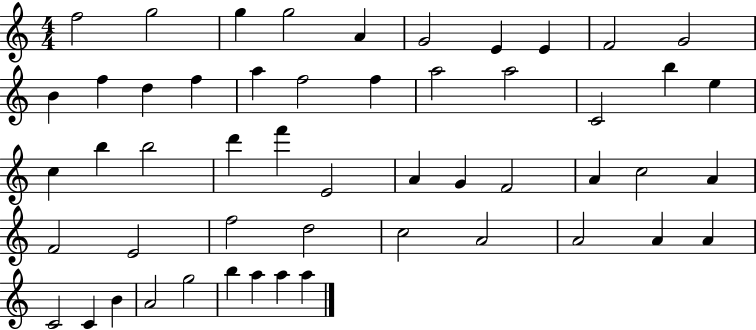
{
  \clef treble
  \numericTimeSignature
  \time 4/4
  \key c \major
  f''2 g''2 | g''4 g''2 a'4 | g'2 e'4 e'4 | f'2 g'2 | \break b'4 f''4 d''4 f''4 | a''4 f''2 f''4 | a''2 a''2 | c'2 b''4 e''4 | \break c''4 b''4 b''2 | d'''4 f'''4 e'2 | a'4 g'4 f'2 | a'4 c''2 a'4 | \break f'2 e'2 | f''2 d''2 | c''2 a'2 | a'2 a'4 a'4 | \break c'2 c'4 b'4 | a'2 g''2 | b''4 a''4 a''4 a''4 | \bar "|."
}